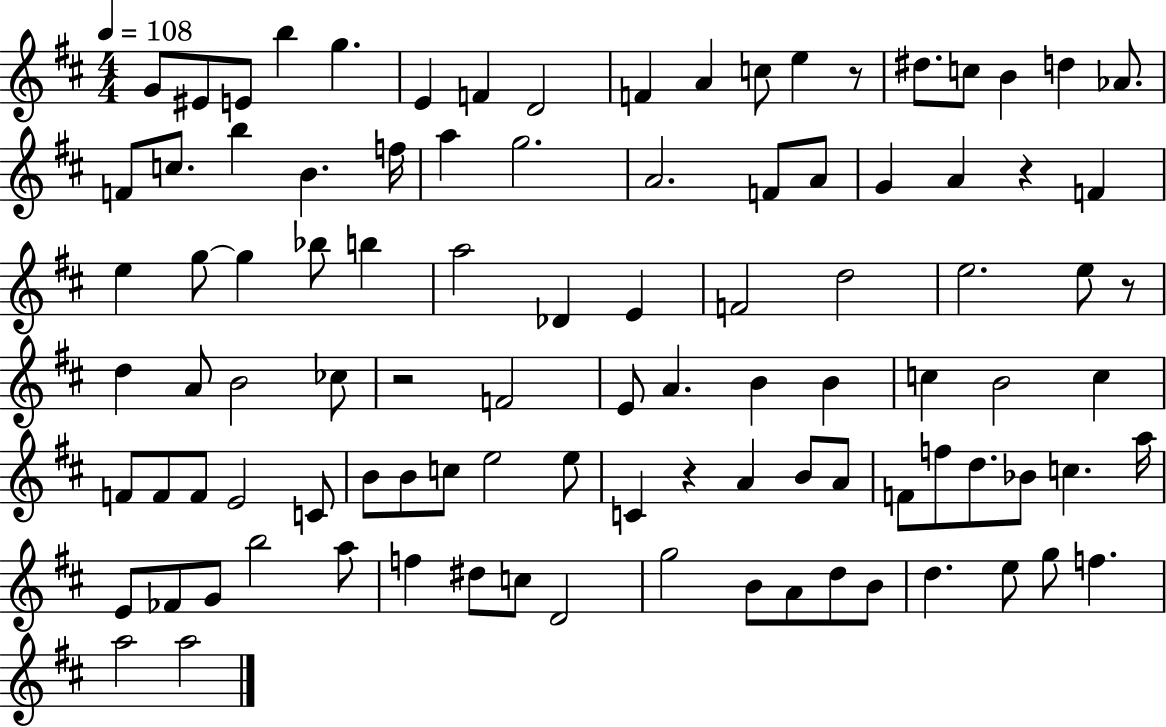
G4/e E#4/e E4/e B5/q G5/q. E4/q F4/q D4/h F4/q A4/q C5/e E5/q R/e D#5/e. C5/e B4/q D5/q Ab4/e. F4/e C5/e. B5/q B4/q. F5/s A5/q G5/h. A4/h. F4/e A4/e G4/q A4/q R/q F4/q E5/q G5/e G5/q Bb5/e B5/q A5/h Db4/q E4/q F4/h D5/h E5/h. E5/e R/e D5/q A4/e B4/h Cb5/e R/h F4/h E4/e A4/q. B4/q B4/q C5/q B4/h C5/q F4/e F4/e F4/e E4/h C4/e B4/e B4/e C5/e E5/h E5/e C4/q R/q A4/q B4/e A4/e F4/e F5/e D5/e. Bb4/e C5/q. A5/s E4/e Fb4/e G4/e B5/h A5/e F5/q D#5/e C5/e D4/h G5/h B4/e A4/e D5/e B4/e D5/q. E5/e G5/e F5/q. A5/h A5/h